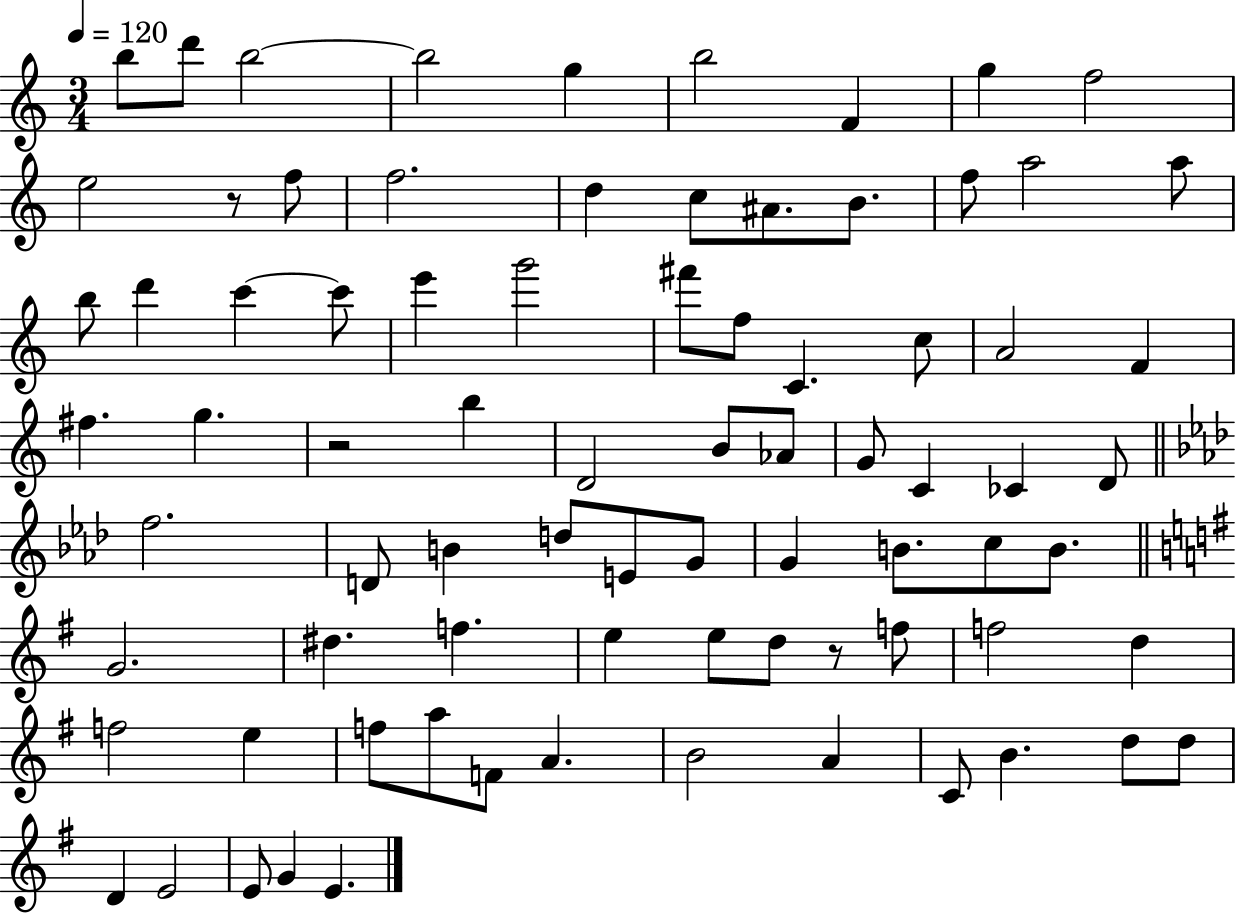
{
  \clef treble
  \numericTimeSignature
  \time 3/4
  \key c \major
  \tempo 4 = 120
  b''8 d'''8 b''2~ | b''2 g''4 | b''2 f'4 | g''4 f''2 | \break e''2 r8 f''8 | f''2. | d''4 c''8 ais'8. b'8. | f''8 a''2 a''8 | \break b''8 d'''4 c'''4~ c'''8 | e'''4 g'''2 | fis'''8 f''8 c'4. c''8 | a'2 f'4 | \break fis''4. g''4. | r2 b''4 | d'2 b'8 aes'8 | g'8 c'4 ces'4 d'8 | \break \bar "||" \break \key aes \major f''2. | d'8 b'4 d''8 e'8 g'8 | g'4 b'8. c''8 b'8. | \bar "||" \break \key e \minor g'2. | dis''4. f''4. | e''4 e''8 d''8 r8 f''8 | f''2 d''4 | \break f''2 e''4 | f''8 a''8 f'8 a'4. | b'2 a'4 | c'8 b'4. d''8 d''8 | \break d'4 e'2 | e'8 g'4 e'4. | \bar "|."
}